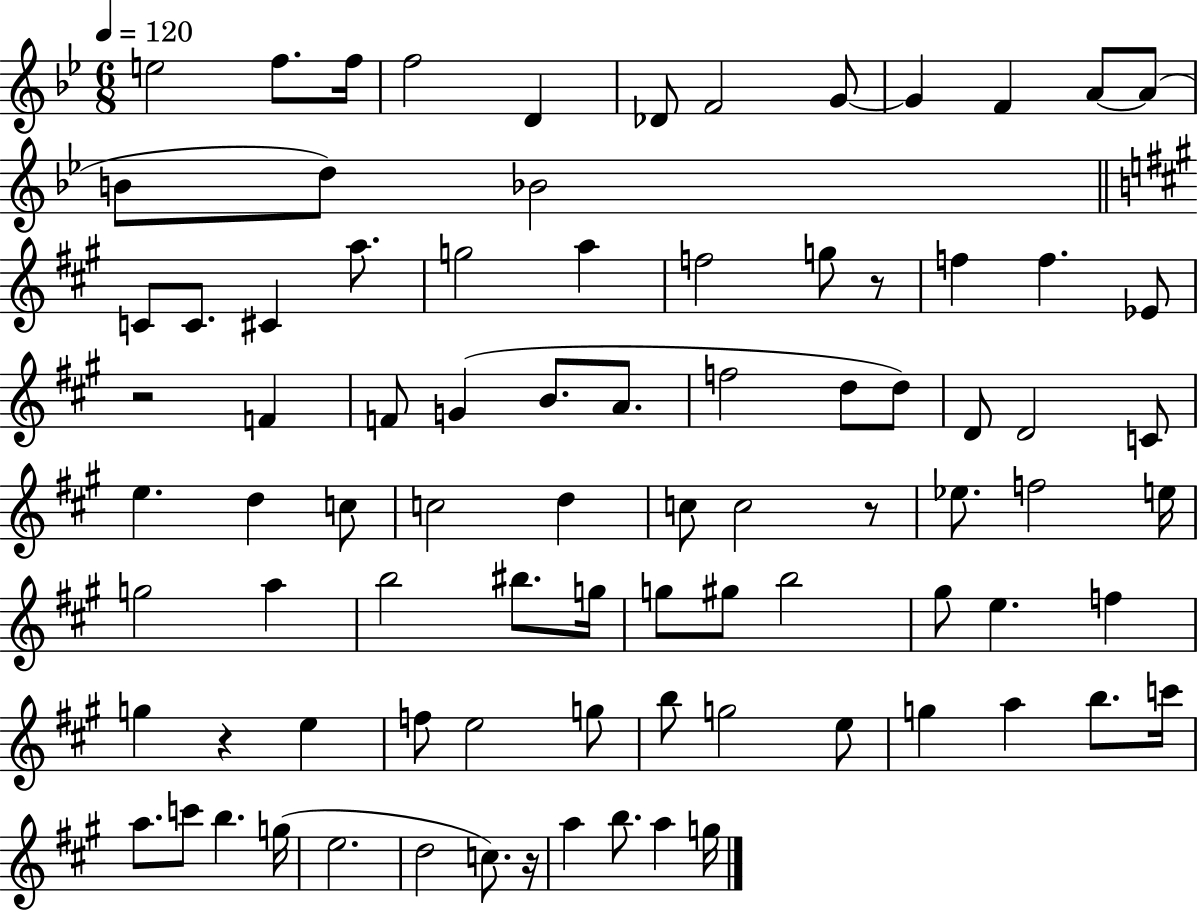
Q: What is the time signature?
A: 6/8